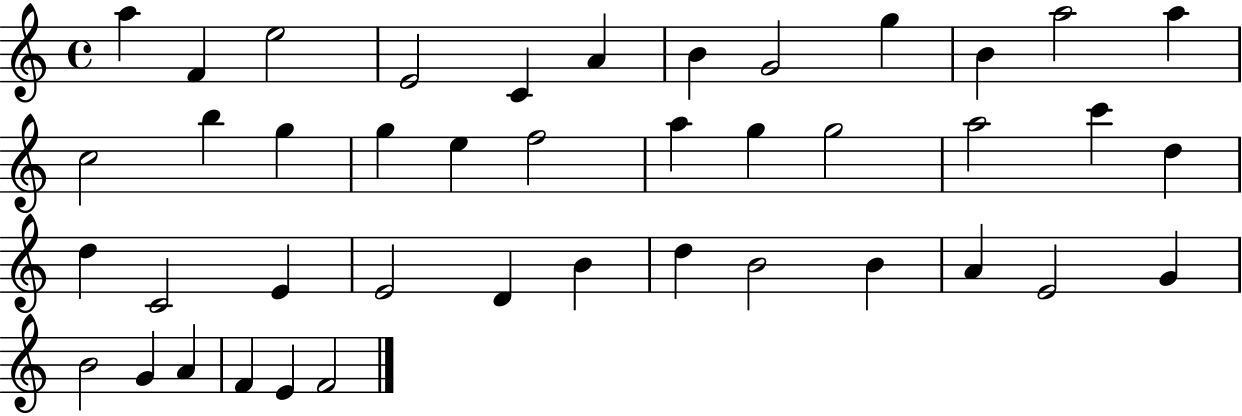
X:1
T:
M:C
L:1/8
K:C
a2 F2 e4 | E4 C2 A2 | B2 G4 g2 | B2 a4 a2 |
c4 b2 g2 | g2 e2 f4 | a2 g2 g4 | a4 c'2 d2 |
d2 C4 E2 | E4 D2 B2 | d2 B4 B2 | A2 E4 G2 |
B4 G2 A2 | F2 E2 F4 |]